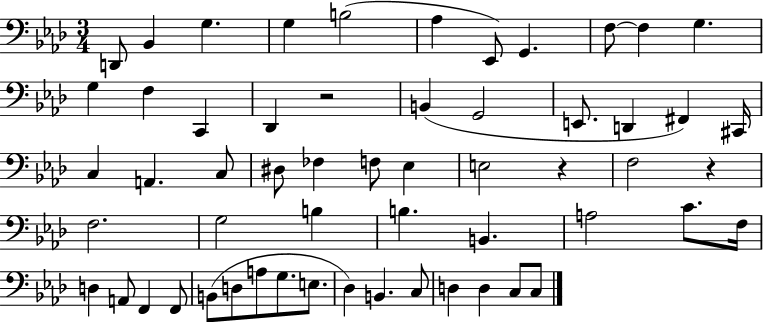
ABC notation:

X:1
T:
M:3/4
L:1/8
K:Ab clef=bass
=D,, B,,2 G,3 | G,2 (=B,4 | A,2 E,,) G,,3 | F,- F,2 G,3 |
G,2 F,2 C,,2 | D,,2 z4 | (=B,,2 G,,4 | =E,,3/2 =D,,2 ^F,,2) ^C,,/2 |
C,2 =A,,3 C, | ^D, _F,2 =F, E,2 | =E,4 z2 | F,4 z2 |
F,6 | G,4 =B,2 | =B,3 =B,,3 | =A,4 C3/2 F,/2 |
=D,2 =A,, F,,2 F,, | (=B,, =D, =A, G,3/2 =E,3/2 | D,2) =B,,3 C, | =D,2 =D,2 C, C, |]